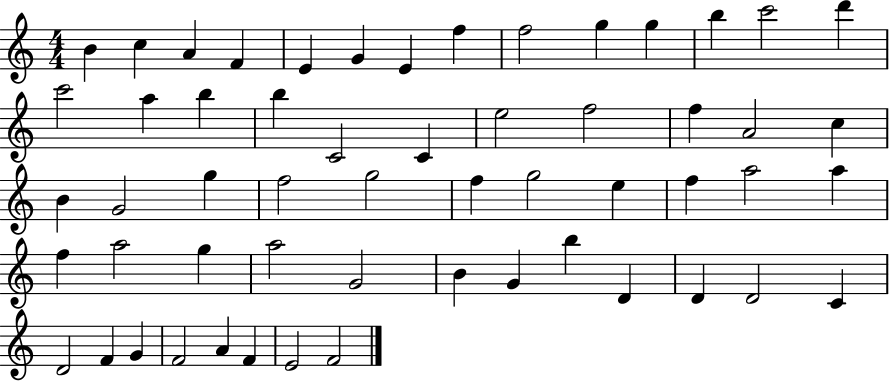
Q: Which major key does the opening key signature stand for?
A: C major